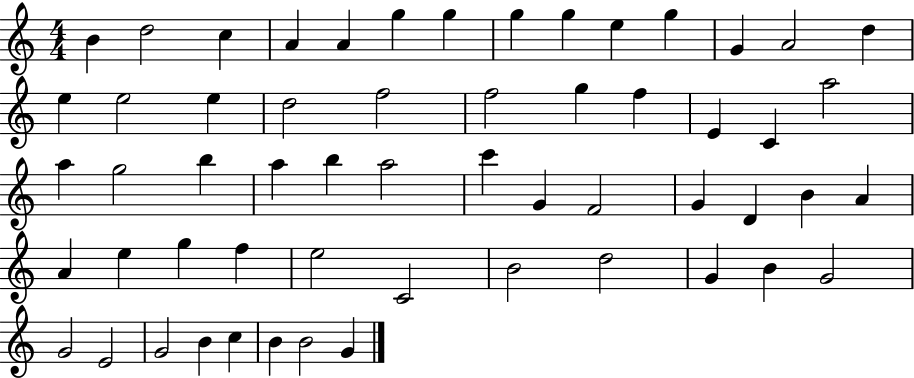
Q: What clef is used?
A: treble